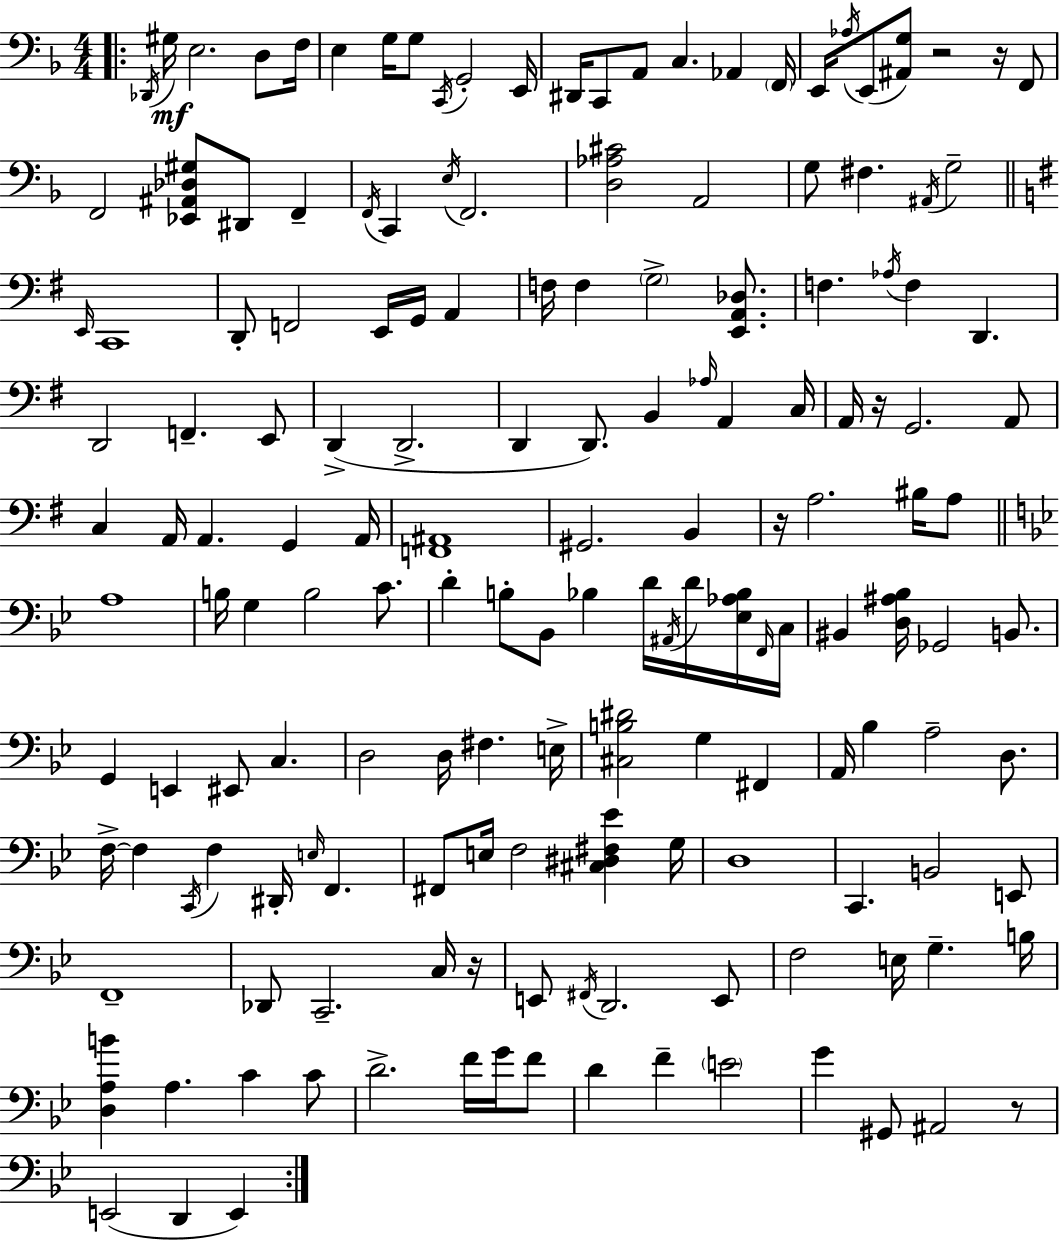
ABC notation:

X:1
T:
M:4/4
L:1/8
K:F clef=bass
|: {/_D,,/2} !mf!^G,/2 E,6 =D, F,/2 | E,2 G,/2 G, {/C,,/2} .G,,4 E,,/2 | ^D,,/2 C,, A,, C,3 _A,,2 F,,/2 | E,,/2 {/_A,/2} (E,, [^A,,G,]) z4 z/2 F,, |
F,,4 [_E,,^A,,_D,^G,] ^D,, !tenuto!F,,2 | {/F,,/2} C,,2 {/E,/2} F,,6 | [D,_A,^C]4 =A,,4 | G, ^F,3 {/^A,,/2} !tenuto!G,4 ||
K:G clef=bass
{E,,/2} C,,8 | .D,, =F,,4 E,,/2 G,,/2 A,,2 | =F,/2 =F,2 !accent!G,4 [E,,A,,_D,]3/2 | =F,3 {/_A,/2} =F,2 D,,3 |
D,,4 !tenuto!=F,,3 E,, | (!accent!D,,2 !accent!D,,6 | D,,2 D,,3/2) B,,2 {_A,/2} =A,,2 C,/2 | A,,/2 z/2 G,,6 A,, |
C,2 A,,/2 A,,3 G,,2 A,,/2 | [=F,,^A,,]8 | ^G,,6 B,,2 | z/2 A,6 ^B,/2 A, ||
K:Bb clef=bass
A,8 | =B,/2 G,2 =B,4 C3/2 | .D2 .=B, _B,, _B,2 D/2 {/^A,,/2} D/2 [E,_A,_B,]/2 {F,,/2} C,/2 | ^B,,2 [D,^A,_B,]/2 _G,,4 =B,,3/2 |
G,,2 =E,,2 ^E,, C,3 | D,4 D,/2 ^F,3 !accent!=E,/2 | [^C,=B,^D]4 G,2 ^F,,2 | A,,/2 B,2 !tenuto!A,4 D,3/2 |
!accent!F,/2- F,2 {/C,,/2} F,2 .^D,,/2 {=E,/2} F,,3 | ^F,, =E,/2 =F,4 [^C,^D,^F,_E]2 G,/2 | D,8 | C,,3 =B,,4 =E,, |
!tenuto!F,,8 | _D,, !tenuto!C,,6 C,/2 z/2 | =E,, {/^F,,/2} D,,6 =E,, | F,4 =E,/2 !tenuto!G,3 =B,/2 |
[D,A,=B]2 A,3 C2 C | !accent!D6 F/2 G/2 F | D2 !tenuto!F2 =E4 | G2 ^G,, ^A,,4 z |
(=E,,4 D,,2 =E,,2) :|